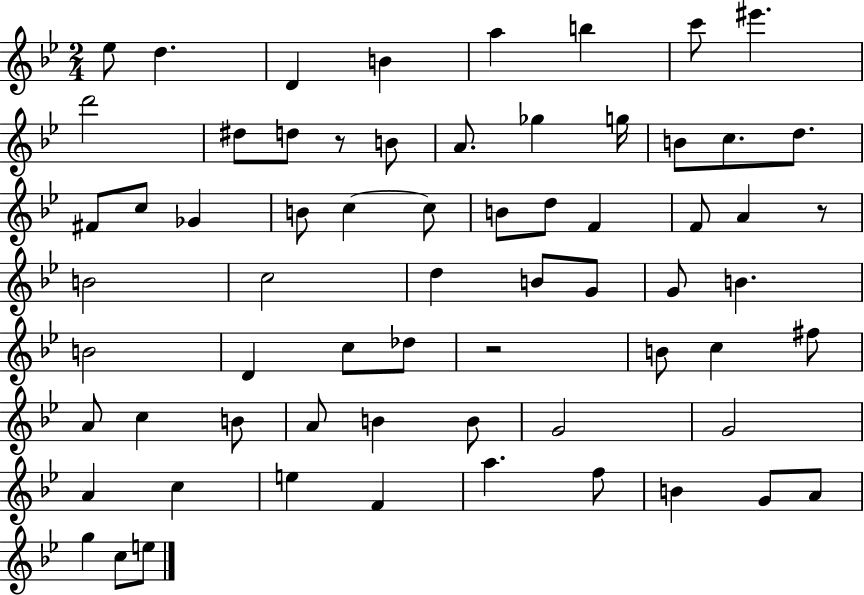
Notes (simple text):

Eb5/e D5/q. D4/q B4/q A5/q B5/q C6/e E#6/q. D6/h D#5/e D5/e R/e B4/e A4/e. Gb5/q G5/s B4/e C5/e. D5/e. F#4/e C5/e Gb4/q B4/e C5/q C5/e B4/e D5/e F4/q F4/e A4/q R/e B4/h C5/h D5/q B4/e G4/e G4/e B4/q. B4/h D4/q C5/e Db5/e R/h B4/e C5/q F#5/e A4/e C5/q B4/e A4/e B4/q B4/e G4/h G4/h A4/q C5/q E5/q F4/q A5/q. F5/e B4/q G4/e A4/e G5/q C5/e E5/e